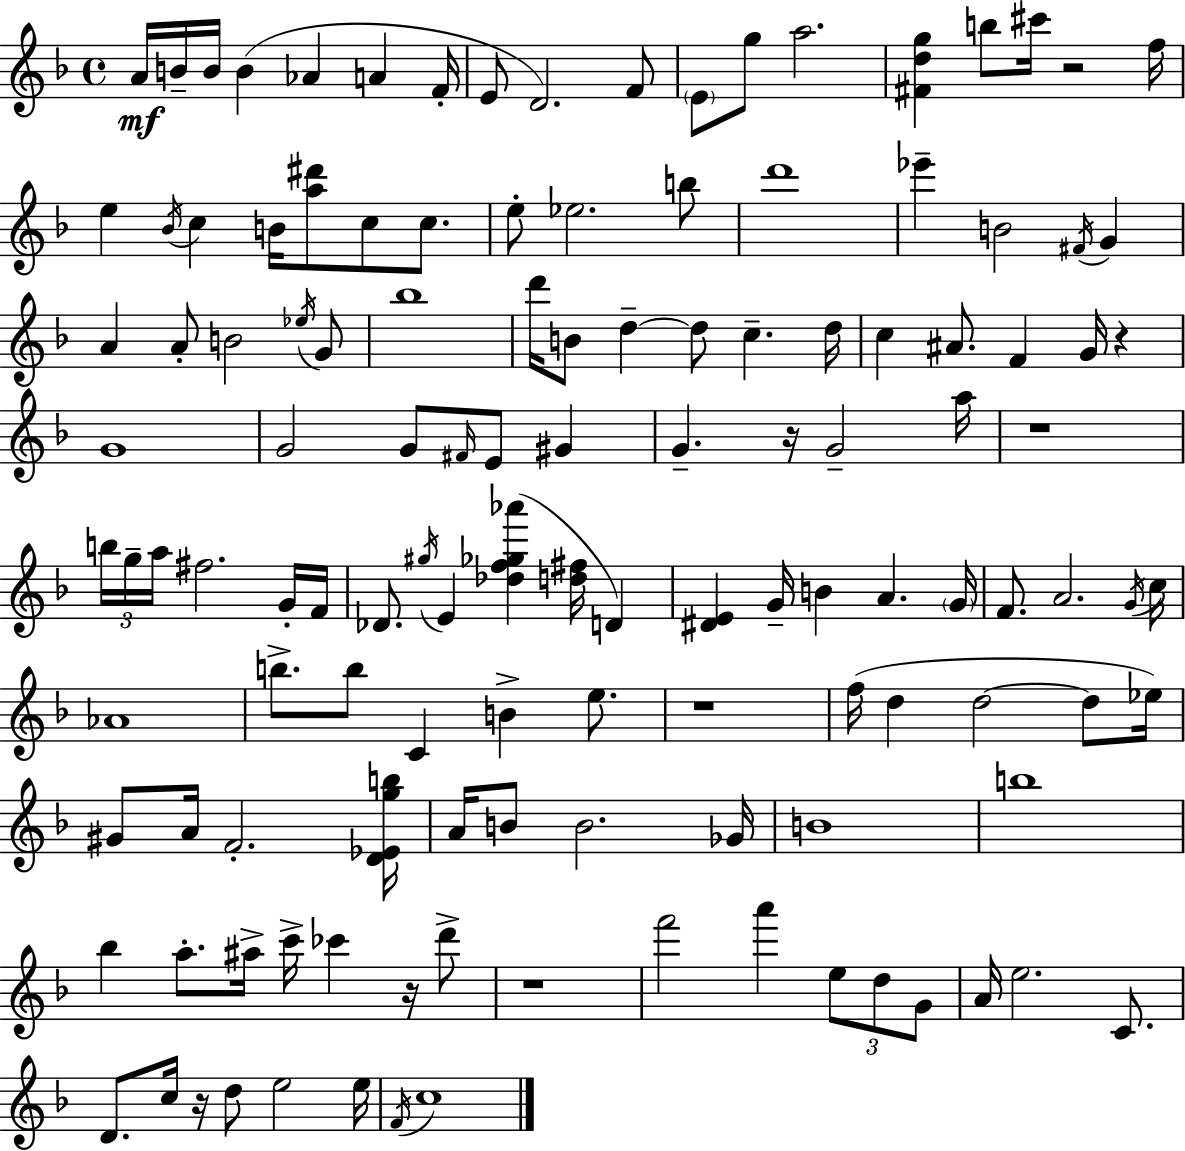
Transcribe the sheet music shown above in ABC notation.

X:1
T:
M:C
L:1/8
K:F
!mf!A/2 !tenuto!=B/2 =B/2 (=B2 _A2 =A2 .F/2 | E D6) F | E g a6 | [^Fdg]2 =b ^c'/2 z4 =f/2 |
e2 {/B/2} c2 =B/2 [a^d'] c c3/2 | .e _e6 =b | d'8 | !tenuto!_e'2 =B4 {/^F/2} G2 |
A2 .A =B4 {/_e/2} G | b8 | d'/2 =B !tenuto!d2- d !tenuto!c3 d/2 | c2 ^A3/2 F2 G/2 z2 |
G8 | G4 G {^F/2} E ^G2 | !tenuto!G3 z/2 !tenuto!G4 a/2 | z8 |
(3=b/2 !tenuto!g/2 a/2 ^f6 .G/2 =F/2 | _D3/2 {/^g/2} E2 ([_df_g_a']2 [=d^f]/2 =D2) | [^DE]2 !tenuto!G/2 =B2 A3 G/2 | F3/2 A6 {/G/2} c/2 |
_A8 | !accent!=b3/2 =b C2 !accent!=B2 e3/2 | z8 | (f/2 d2 d4- d _e/2) |
^G A/2 .F6 [D_E=g=b]/2 | A/2 =B =B6 _G/2 | =B8 | =b8 |
b2 .a3/2 !accent!^a/2 !accent!c'/2 _c'2 z/2 !accent!d' | z8 | f'4 a'2 (3e d G | A/2 e6 C3/2 |
D3/2 c/2 z/2 d e4 e/2 | {/F/2} c8 |]